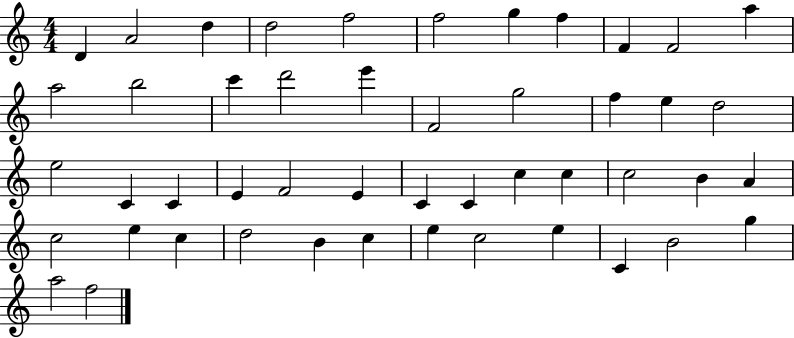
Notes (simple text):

D4/q A4/h D5/q D5/h F5/h F5/h G5/q F5/q F4/q F4/h A5/q A5/h B5/h C6/q D6/h E6/q F4/h G5/h F5/q E5/q D5/h E5/h C4/q C4/q E4/q F4/h E4/q C4/q C4/q C5/q C5/q C5/h B4/q A4/q C5/h E5/q C5/q D5/h B4/q C5/q E5/q C5/h E5/q C4/q B4/h G5/q A5/h F5/h